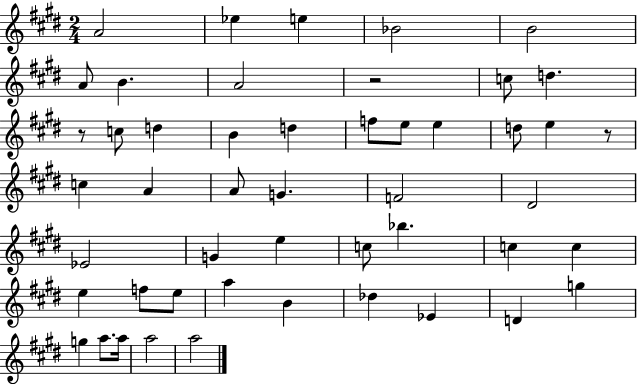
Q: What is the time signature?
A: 2/4